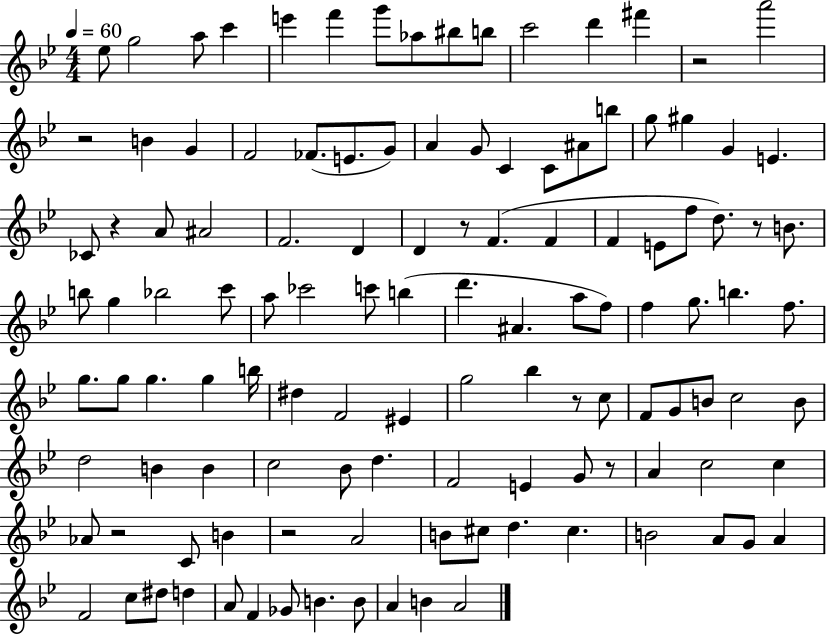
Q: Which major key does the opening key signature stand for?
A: Bb major